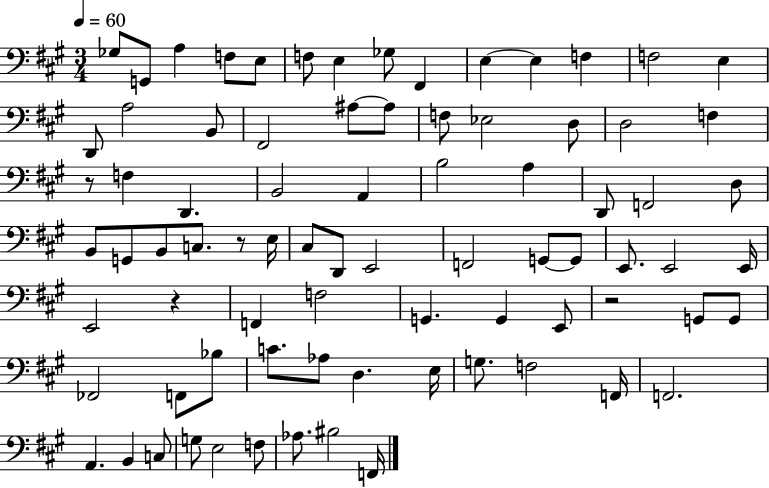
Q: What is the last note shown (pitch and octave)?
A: F2